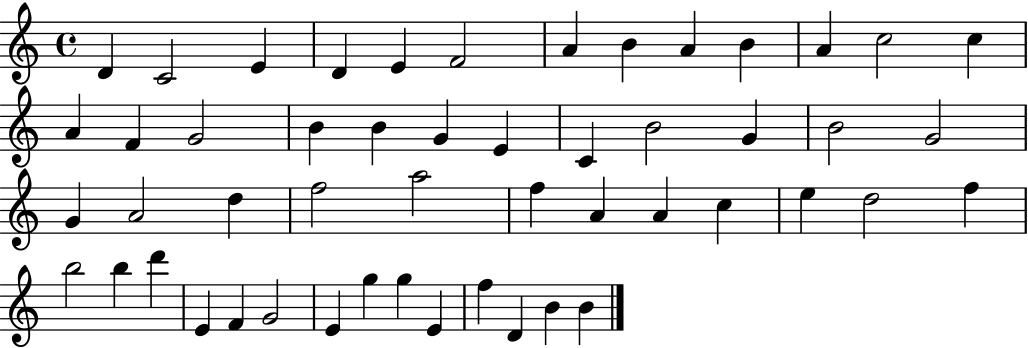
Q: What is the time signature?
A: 4/4